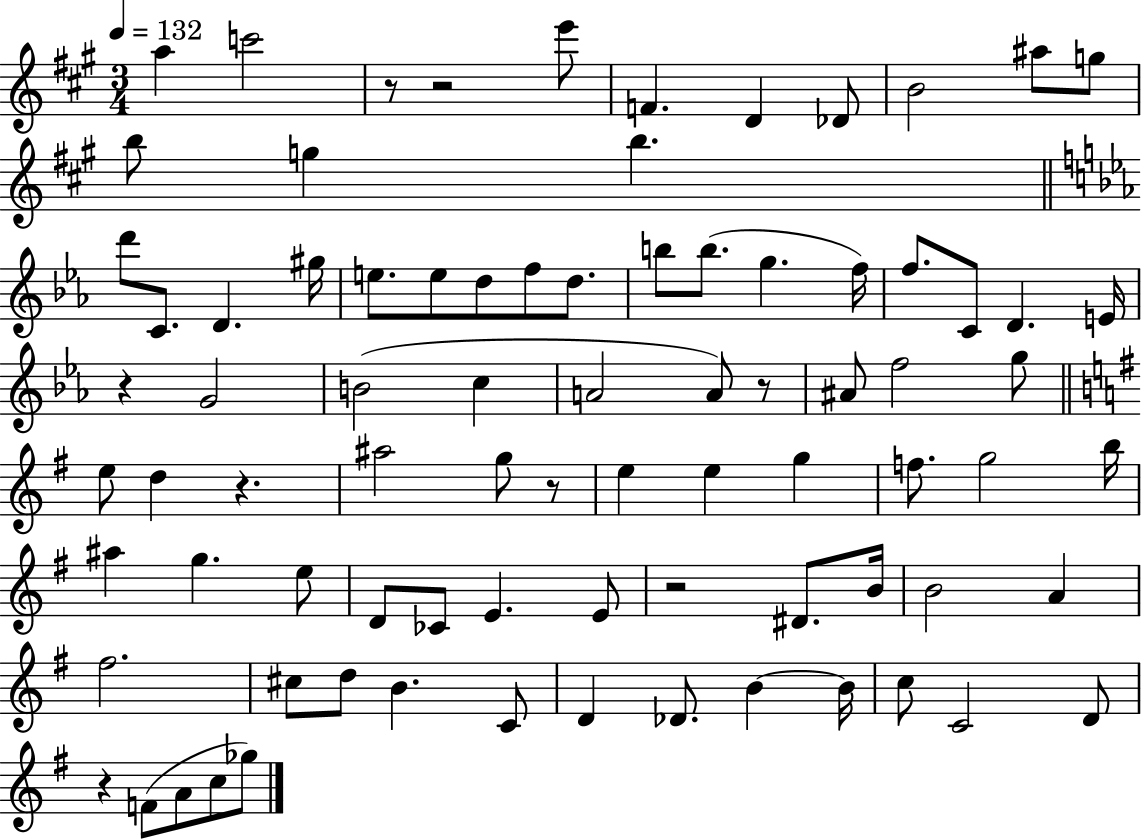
A5/q C6/h R/e R/h E6/e F4/q. D4/q Db4/e B4/h A#5/e G5/e B5/e G5/q B5/q. D6/e C4/e. D4/q. G#5/s E5/e. E5/e D5/e F5/e D5/e. B5/e B5/e. G5/q. F5/s F5/e. C4/e D4/q. E4/s R/q G4/h B4/h C5/q A4/h A4/e R/e A#4/e F5/h G5/e E5/e D5/q R/q. A#5/h G5/e R/e E5/q E5/q G5/q F5/e. G5/h B5/s A#5/q G5/q. E5/e D4/e Cb4/e E4/q. E4/e R/h D#4/e. B4/s B4/h A4/q F#5/h. C#5/e D5/e B4/q. C4/e D4/q Db4/e. B4/q B4/s C5/e C4/h D4/e R/q F4/e A4/e C5/e Gb5/e